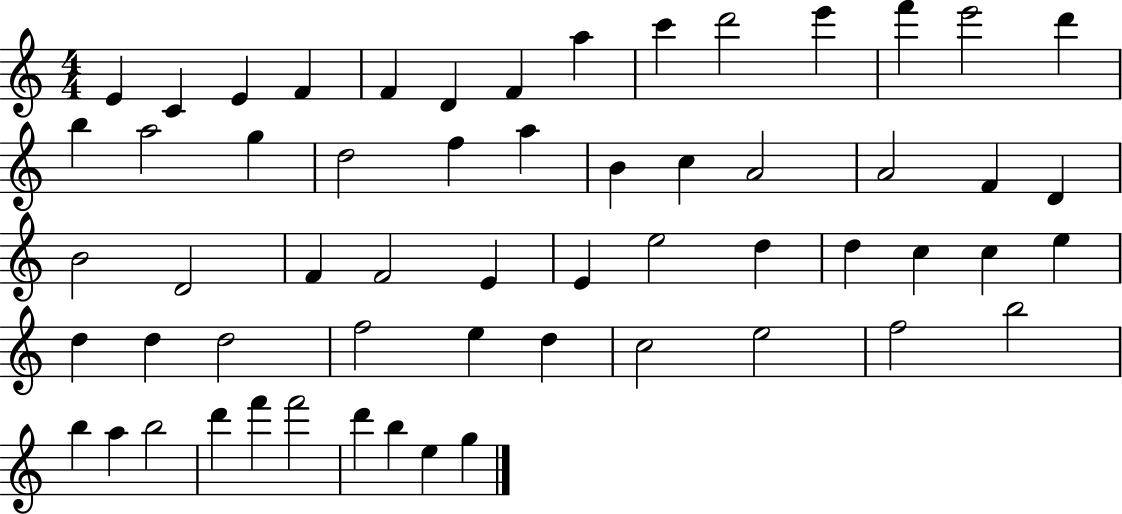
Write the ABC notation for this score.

X:1
T:
M:4/4
L:1/8
K:C
E2 C2 E2 F2 | F2 D2 F2 a2 | c'2 d'4 e'2 | f'2 e'4 d'2 |
b2 a4 g2 | d4 f2 a2 | B2 c2 A4 | A4 F2 D2 |
B4 D4 | F2 F4 E2 | E2 e4 d2 | d2 c2 c2 e2 |
d2 d2 d4 | f4 e2 d2 | c4 e4 | f4 b4 |
b2 a2 b4 | d'2 f'2 f'4 | d'2 b2 e2 g2 |]